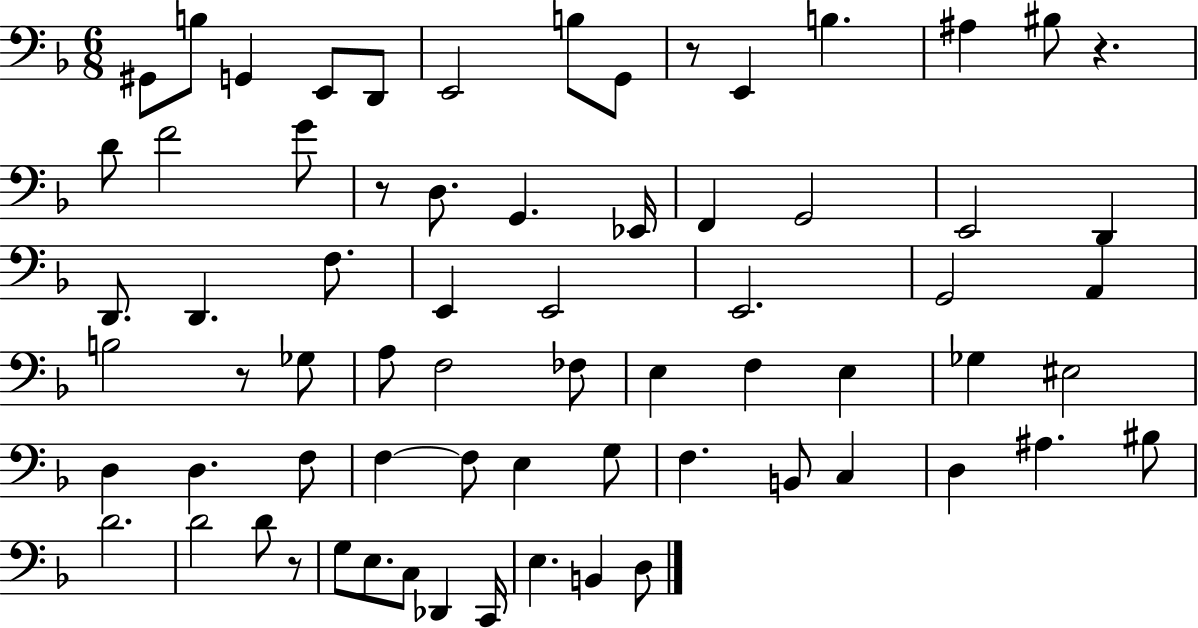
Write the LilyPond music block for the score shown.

{
  \clef bass
  \numericTimeSignature
  \time 6/8
  \key f \major
  gis,8 b8 g,4 e,8 d,8 | e,2 b8 g,8 | r8 e,4 b4. | ais4 bis8 r4. | \break d'8 f'2 g'8 | r8 d8. g,4. ees,16 | f,4 g,2 | e,2 d,4 | \break d,8. d,4. f8. | e,4 e,2 | e,2. | g,2 a,4 | \break b2 r8 ges8 | a8 f2 fes8 | e4 f4 e4 | ges4 eis2 | \break d4 d4. f8 | f4~ f8 e4 g8 | f4. b,8 c4 | d4 ais4. bis8 | \break d'2. | d'2 d'8 r8 | g8 e8. c8 des,4 c,16 | e4. b,4 d8 | \break \bar "|."
}